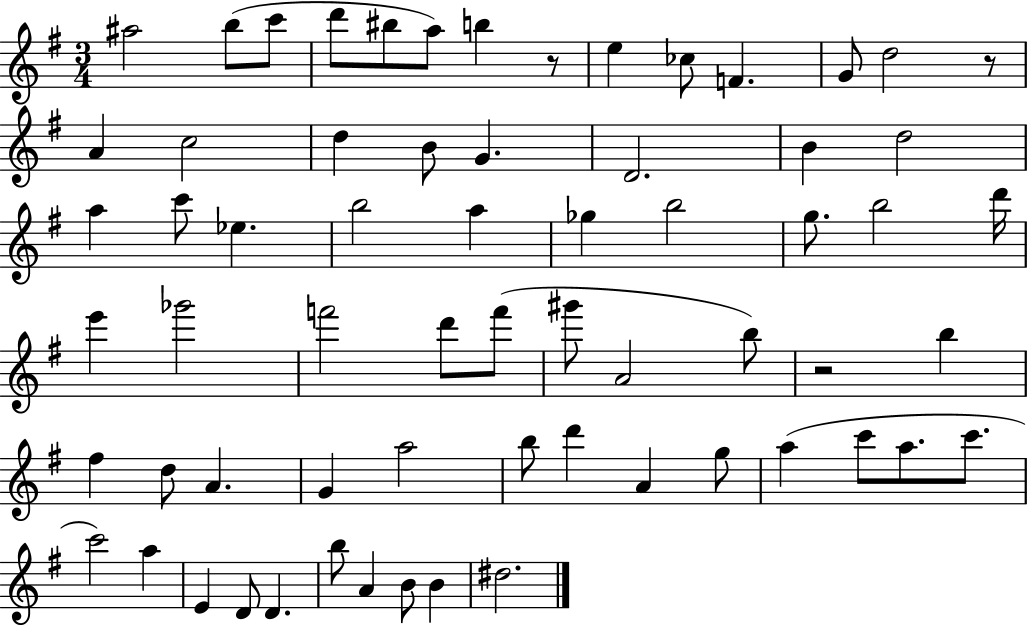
A#5/h B5/e C6/e D6/e B#5/e A5/e B5/q R/e E5/q Cb5/e F4/q. G4/e D5/h R/e A4/q C5/h D5/q B4/e G4/q. D4/h. B4/q D5/h A5/q C6/e Eb5/q. B5/h A5/q Gb5/q B5/h G5/e. B5/h D6/s E6/q Gb6/h F6/h D6/e F6/e G#6/e A4/h B5/e R/h B5/q F#5/q D5/e A4/q. G4/q A5/h B5/e D6/q A4/q G5/e A5/q C6/e A5/e. C6/e. C6/h A5/q E4/q D4/e D4/q. B5/e A4/q B4/e B4/q D#5/h.